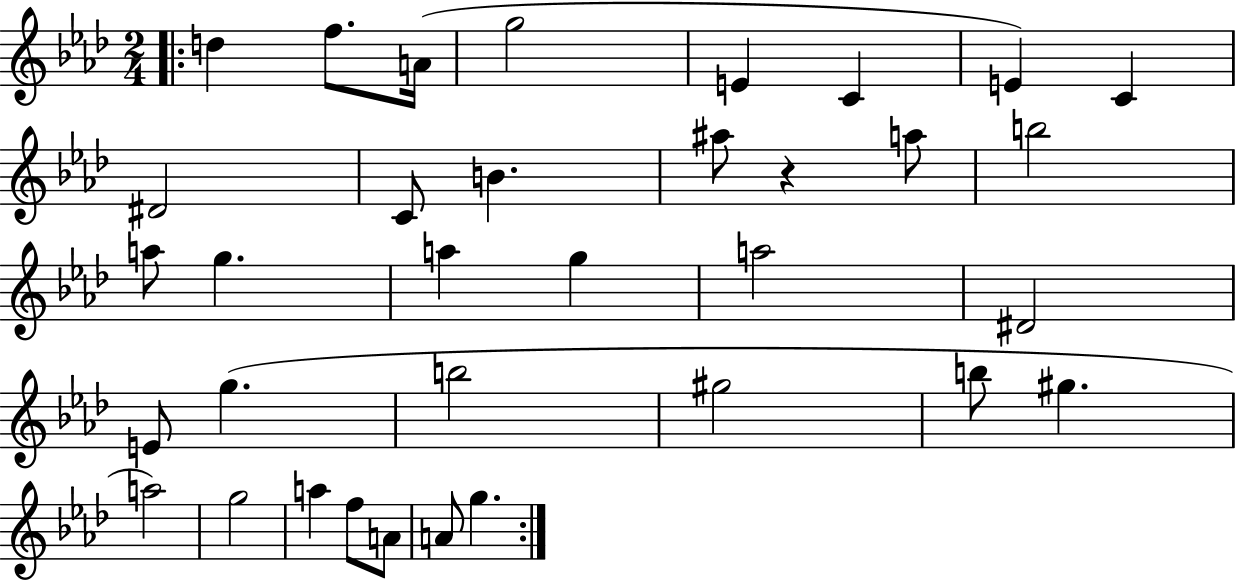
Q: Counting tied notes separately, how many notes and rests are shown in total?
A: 34